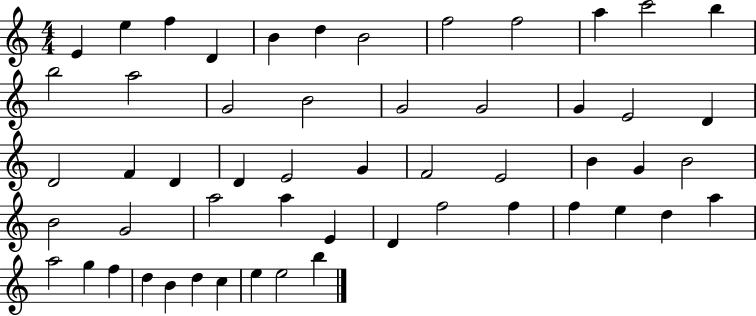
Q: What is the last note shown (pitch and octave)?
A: B5